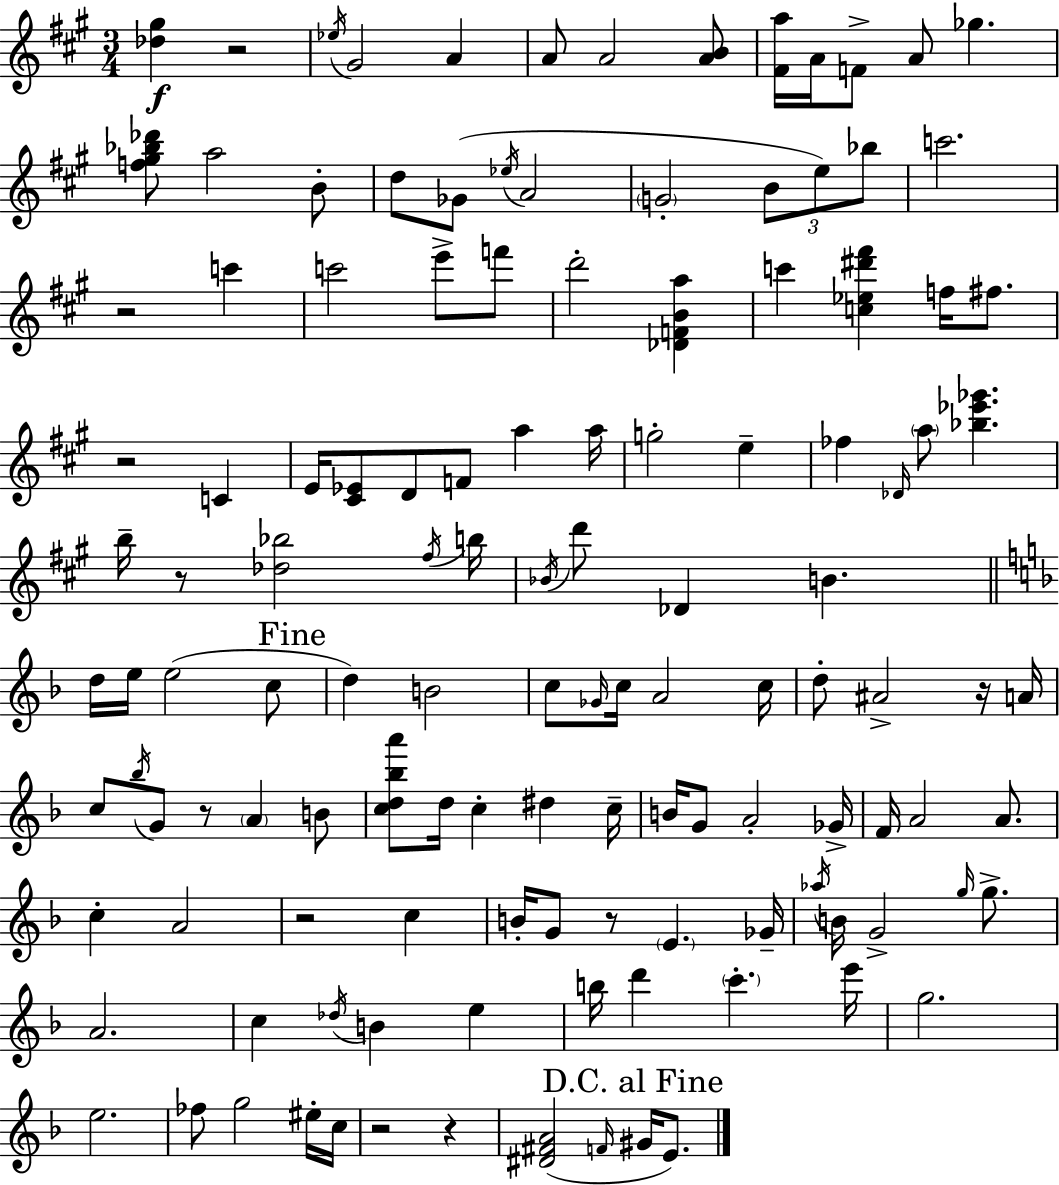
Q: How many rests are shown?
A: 10